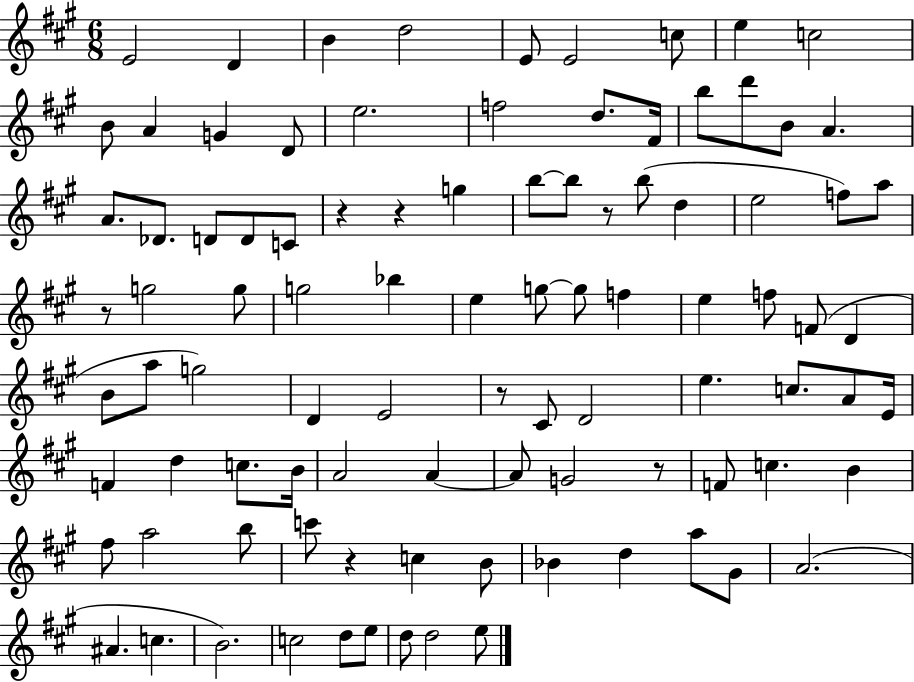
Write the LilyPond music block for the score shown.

{
  \clef treble
  \numericTimeSignature
  \time 6/8
  \key a \major
  e'2 d'4 | b'4 d''2 | e'8 e'2 c''8 | e''4 c''2 | \break b'8 a'4 g'4 d'8 | e''2. | f''2 d''8. fis'16 | b''8 d'''8 b'8 a'4. | \break a'8. des'8. d'8 d'8 c'8 | r4 r4 g''4 | b''8~ b''8 r8 b''8( d''4 | e''2 f''8) a''8 | \break r8 g''2 g''8 | g''2 bes''4 | e''4 g''8~ g''8 f''4 | e''4 f''8 f'8( d'4 | \break b'8 a''8 g''2) | d'4 e'2 | r8 cis'8 d'2 | e''4. c''8. a'8 e'16 | \break f'4 d''4 c''8. b'16 | a'2 a'4~ | a'8 g'2 r8 | f'8 c''4. b'4 | \break fis''8 a''2 b''8 | c'''8 r4 c''4 b'8 | bes'4 d''4 a''8 gis'8 | a'2.( | \break ais'4. c''4. | b'2.) | c''2 d''8 e''8 | d''8 d''2 e''8 | \break \bar "|."
}